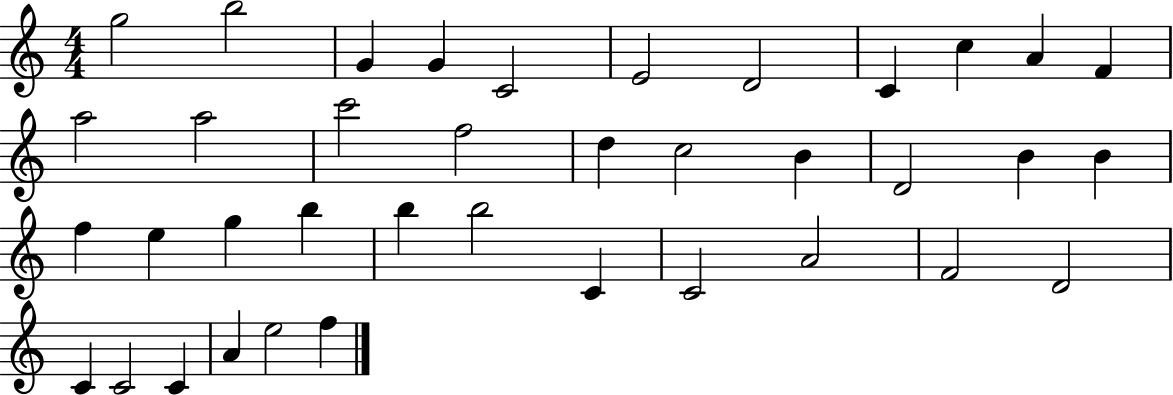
{
  \clef treble
  \numericTimeSignature
  \time 4/4
  \key c \major
  g''2 b''2 | g'4 g'4 c'2 | e'2 d'2 | c'4 c''4 a'4 f'4 | \break a''2 a''2 | c'''2 f''2 | d''4 c''2 b'4 | d'2 b'4 b'4 | \break f''4 e''4 g''4 b''4 | b''4 b''2 c'4 | c'2 a'2 | f'2 d'2 | \break c'4 c'2 c'4 | a'4 e''2 f''4 | \bar "|."
}